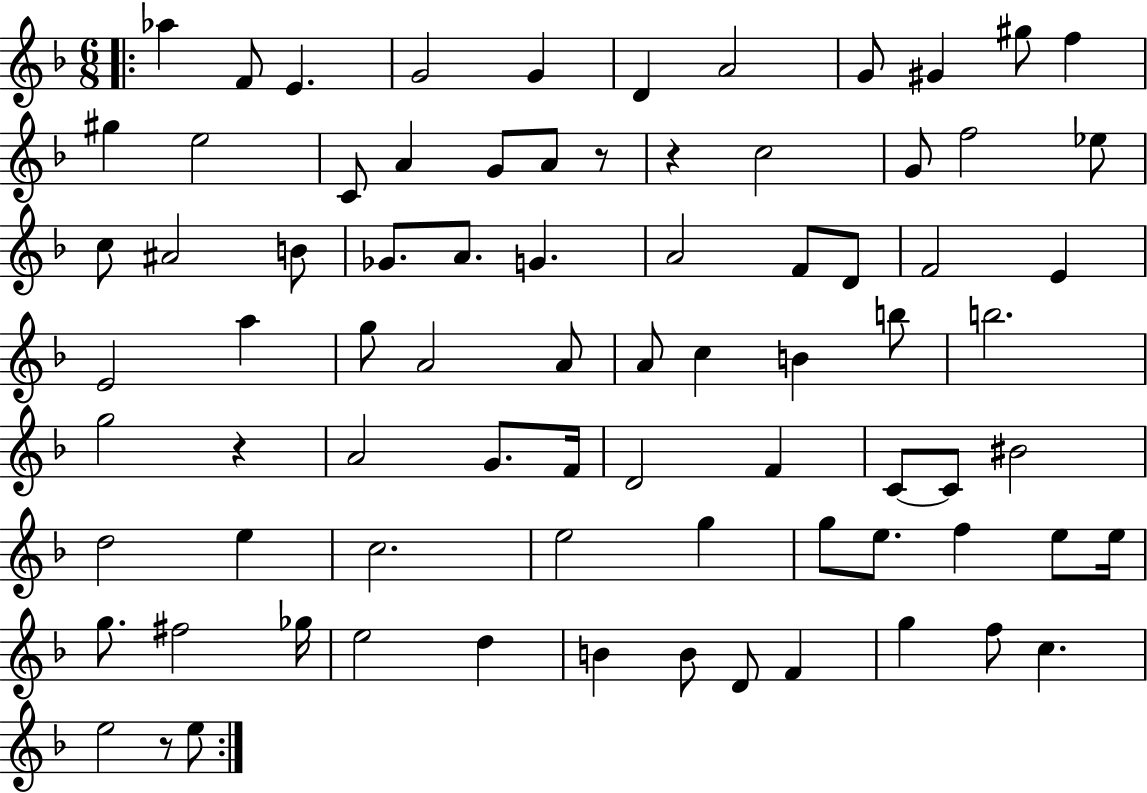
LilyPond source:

{
  \clef treble
  \numericTimeSignature
  \time 6/8
  \key f \major
  \repeat volta 2 { \bar ".|:" aes''4 f'8 e'4. | g'2 g'4 | d'4 a'2 | g'8 gis'4 gis''8 f''4 | \break gis''4 e''2 | c'8 a'4 g'8 a'8 r8 | r4 c''2 | g'8 f''2 ees''8 | \break c''8 ais'2 b'8 | ges'8. a'8. g'4. | a'2 f'8 d'8 | f'2 e'4 | \break e'2 a''4 | g''8 a'2 a'8 | a'8 c''4 b'4 b''8 | b''2. | \break g''2 r4 | a'2 g'8. f'16 | d'2 f'4 | c'8~ c'8 bis'2 | \break d''2 e''4 | c''2. | e''2 g''4 | g''8 e''8. f''4 e''8 e''16 | \break g''8. fis''2 ges''16 | e''2 d''4 | b'4 b'8 d'8 f'4 | g''4 f''8 c''4. | \break e''2 r8 e''8 | }
}